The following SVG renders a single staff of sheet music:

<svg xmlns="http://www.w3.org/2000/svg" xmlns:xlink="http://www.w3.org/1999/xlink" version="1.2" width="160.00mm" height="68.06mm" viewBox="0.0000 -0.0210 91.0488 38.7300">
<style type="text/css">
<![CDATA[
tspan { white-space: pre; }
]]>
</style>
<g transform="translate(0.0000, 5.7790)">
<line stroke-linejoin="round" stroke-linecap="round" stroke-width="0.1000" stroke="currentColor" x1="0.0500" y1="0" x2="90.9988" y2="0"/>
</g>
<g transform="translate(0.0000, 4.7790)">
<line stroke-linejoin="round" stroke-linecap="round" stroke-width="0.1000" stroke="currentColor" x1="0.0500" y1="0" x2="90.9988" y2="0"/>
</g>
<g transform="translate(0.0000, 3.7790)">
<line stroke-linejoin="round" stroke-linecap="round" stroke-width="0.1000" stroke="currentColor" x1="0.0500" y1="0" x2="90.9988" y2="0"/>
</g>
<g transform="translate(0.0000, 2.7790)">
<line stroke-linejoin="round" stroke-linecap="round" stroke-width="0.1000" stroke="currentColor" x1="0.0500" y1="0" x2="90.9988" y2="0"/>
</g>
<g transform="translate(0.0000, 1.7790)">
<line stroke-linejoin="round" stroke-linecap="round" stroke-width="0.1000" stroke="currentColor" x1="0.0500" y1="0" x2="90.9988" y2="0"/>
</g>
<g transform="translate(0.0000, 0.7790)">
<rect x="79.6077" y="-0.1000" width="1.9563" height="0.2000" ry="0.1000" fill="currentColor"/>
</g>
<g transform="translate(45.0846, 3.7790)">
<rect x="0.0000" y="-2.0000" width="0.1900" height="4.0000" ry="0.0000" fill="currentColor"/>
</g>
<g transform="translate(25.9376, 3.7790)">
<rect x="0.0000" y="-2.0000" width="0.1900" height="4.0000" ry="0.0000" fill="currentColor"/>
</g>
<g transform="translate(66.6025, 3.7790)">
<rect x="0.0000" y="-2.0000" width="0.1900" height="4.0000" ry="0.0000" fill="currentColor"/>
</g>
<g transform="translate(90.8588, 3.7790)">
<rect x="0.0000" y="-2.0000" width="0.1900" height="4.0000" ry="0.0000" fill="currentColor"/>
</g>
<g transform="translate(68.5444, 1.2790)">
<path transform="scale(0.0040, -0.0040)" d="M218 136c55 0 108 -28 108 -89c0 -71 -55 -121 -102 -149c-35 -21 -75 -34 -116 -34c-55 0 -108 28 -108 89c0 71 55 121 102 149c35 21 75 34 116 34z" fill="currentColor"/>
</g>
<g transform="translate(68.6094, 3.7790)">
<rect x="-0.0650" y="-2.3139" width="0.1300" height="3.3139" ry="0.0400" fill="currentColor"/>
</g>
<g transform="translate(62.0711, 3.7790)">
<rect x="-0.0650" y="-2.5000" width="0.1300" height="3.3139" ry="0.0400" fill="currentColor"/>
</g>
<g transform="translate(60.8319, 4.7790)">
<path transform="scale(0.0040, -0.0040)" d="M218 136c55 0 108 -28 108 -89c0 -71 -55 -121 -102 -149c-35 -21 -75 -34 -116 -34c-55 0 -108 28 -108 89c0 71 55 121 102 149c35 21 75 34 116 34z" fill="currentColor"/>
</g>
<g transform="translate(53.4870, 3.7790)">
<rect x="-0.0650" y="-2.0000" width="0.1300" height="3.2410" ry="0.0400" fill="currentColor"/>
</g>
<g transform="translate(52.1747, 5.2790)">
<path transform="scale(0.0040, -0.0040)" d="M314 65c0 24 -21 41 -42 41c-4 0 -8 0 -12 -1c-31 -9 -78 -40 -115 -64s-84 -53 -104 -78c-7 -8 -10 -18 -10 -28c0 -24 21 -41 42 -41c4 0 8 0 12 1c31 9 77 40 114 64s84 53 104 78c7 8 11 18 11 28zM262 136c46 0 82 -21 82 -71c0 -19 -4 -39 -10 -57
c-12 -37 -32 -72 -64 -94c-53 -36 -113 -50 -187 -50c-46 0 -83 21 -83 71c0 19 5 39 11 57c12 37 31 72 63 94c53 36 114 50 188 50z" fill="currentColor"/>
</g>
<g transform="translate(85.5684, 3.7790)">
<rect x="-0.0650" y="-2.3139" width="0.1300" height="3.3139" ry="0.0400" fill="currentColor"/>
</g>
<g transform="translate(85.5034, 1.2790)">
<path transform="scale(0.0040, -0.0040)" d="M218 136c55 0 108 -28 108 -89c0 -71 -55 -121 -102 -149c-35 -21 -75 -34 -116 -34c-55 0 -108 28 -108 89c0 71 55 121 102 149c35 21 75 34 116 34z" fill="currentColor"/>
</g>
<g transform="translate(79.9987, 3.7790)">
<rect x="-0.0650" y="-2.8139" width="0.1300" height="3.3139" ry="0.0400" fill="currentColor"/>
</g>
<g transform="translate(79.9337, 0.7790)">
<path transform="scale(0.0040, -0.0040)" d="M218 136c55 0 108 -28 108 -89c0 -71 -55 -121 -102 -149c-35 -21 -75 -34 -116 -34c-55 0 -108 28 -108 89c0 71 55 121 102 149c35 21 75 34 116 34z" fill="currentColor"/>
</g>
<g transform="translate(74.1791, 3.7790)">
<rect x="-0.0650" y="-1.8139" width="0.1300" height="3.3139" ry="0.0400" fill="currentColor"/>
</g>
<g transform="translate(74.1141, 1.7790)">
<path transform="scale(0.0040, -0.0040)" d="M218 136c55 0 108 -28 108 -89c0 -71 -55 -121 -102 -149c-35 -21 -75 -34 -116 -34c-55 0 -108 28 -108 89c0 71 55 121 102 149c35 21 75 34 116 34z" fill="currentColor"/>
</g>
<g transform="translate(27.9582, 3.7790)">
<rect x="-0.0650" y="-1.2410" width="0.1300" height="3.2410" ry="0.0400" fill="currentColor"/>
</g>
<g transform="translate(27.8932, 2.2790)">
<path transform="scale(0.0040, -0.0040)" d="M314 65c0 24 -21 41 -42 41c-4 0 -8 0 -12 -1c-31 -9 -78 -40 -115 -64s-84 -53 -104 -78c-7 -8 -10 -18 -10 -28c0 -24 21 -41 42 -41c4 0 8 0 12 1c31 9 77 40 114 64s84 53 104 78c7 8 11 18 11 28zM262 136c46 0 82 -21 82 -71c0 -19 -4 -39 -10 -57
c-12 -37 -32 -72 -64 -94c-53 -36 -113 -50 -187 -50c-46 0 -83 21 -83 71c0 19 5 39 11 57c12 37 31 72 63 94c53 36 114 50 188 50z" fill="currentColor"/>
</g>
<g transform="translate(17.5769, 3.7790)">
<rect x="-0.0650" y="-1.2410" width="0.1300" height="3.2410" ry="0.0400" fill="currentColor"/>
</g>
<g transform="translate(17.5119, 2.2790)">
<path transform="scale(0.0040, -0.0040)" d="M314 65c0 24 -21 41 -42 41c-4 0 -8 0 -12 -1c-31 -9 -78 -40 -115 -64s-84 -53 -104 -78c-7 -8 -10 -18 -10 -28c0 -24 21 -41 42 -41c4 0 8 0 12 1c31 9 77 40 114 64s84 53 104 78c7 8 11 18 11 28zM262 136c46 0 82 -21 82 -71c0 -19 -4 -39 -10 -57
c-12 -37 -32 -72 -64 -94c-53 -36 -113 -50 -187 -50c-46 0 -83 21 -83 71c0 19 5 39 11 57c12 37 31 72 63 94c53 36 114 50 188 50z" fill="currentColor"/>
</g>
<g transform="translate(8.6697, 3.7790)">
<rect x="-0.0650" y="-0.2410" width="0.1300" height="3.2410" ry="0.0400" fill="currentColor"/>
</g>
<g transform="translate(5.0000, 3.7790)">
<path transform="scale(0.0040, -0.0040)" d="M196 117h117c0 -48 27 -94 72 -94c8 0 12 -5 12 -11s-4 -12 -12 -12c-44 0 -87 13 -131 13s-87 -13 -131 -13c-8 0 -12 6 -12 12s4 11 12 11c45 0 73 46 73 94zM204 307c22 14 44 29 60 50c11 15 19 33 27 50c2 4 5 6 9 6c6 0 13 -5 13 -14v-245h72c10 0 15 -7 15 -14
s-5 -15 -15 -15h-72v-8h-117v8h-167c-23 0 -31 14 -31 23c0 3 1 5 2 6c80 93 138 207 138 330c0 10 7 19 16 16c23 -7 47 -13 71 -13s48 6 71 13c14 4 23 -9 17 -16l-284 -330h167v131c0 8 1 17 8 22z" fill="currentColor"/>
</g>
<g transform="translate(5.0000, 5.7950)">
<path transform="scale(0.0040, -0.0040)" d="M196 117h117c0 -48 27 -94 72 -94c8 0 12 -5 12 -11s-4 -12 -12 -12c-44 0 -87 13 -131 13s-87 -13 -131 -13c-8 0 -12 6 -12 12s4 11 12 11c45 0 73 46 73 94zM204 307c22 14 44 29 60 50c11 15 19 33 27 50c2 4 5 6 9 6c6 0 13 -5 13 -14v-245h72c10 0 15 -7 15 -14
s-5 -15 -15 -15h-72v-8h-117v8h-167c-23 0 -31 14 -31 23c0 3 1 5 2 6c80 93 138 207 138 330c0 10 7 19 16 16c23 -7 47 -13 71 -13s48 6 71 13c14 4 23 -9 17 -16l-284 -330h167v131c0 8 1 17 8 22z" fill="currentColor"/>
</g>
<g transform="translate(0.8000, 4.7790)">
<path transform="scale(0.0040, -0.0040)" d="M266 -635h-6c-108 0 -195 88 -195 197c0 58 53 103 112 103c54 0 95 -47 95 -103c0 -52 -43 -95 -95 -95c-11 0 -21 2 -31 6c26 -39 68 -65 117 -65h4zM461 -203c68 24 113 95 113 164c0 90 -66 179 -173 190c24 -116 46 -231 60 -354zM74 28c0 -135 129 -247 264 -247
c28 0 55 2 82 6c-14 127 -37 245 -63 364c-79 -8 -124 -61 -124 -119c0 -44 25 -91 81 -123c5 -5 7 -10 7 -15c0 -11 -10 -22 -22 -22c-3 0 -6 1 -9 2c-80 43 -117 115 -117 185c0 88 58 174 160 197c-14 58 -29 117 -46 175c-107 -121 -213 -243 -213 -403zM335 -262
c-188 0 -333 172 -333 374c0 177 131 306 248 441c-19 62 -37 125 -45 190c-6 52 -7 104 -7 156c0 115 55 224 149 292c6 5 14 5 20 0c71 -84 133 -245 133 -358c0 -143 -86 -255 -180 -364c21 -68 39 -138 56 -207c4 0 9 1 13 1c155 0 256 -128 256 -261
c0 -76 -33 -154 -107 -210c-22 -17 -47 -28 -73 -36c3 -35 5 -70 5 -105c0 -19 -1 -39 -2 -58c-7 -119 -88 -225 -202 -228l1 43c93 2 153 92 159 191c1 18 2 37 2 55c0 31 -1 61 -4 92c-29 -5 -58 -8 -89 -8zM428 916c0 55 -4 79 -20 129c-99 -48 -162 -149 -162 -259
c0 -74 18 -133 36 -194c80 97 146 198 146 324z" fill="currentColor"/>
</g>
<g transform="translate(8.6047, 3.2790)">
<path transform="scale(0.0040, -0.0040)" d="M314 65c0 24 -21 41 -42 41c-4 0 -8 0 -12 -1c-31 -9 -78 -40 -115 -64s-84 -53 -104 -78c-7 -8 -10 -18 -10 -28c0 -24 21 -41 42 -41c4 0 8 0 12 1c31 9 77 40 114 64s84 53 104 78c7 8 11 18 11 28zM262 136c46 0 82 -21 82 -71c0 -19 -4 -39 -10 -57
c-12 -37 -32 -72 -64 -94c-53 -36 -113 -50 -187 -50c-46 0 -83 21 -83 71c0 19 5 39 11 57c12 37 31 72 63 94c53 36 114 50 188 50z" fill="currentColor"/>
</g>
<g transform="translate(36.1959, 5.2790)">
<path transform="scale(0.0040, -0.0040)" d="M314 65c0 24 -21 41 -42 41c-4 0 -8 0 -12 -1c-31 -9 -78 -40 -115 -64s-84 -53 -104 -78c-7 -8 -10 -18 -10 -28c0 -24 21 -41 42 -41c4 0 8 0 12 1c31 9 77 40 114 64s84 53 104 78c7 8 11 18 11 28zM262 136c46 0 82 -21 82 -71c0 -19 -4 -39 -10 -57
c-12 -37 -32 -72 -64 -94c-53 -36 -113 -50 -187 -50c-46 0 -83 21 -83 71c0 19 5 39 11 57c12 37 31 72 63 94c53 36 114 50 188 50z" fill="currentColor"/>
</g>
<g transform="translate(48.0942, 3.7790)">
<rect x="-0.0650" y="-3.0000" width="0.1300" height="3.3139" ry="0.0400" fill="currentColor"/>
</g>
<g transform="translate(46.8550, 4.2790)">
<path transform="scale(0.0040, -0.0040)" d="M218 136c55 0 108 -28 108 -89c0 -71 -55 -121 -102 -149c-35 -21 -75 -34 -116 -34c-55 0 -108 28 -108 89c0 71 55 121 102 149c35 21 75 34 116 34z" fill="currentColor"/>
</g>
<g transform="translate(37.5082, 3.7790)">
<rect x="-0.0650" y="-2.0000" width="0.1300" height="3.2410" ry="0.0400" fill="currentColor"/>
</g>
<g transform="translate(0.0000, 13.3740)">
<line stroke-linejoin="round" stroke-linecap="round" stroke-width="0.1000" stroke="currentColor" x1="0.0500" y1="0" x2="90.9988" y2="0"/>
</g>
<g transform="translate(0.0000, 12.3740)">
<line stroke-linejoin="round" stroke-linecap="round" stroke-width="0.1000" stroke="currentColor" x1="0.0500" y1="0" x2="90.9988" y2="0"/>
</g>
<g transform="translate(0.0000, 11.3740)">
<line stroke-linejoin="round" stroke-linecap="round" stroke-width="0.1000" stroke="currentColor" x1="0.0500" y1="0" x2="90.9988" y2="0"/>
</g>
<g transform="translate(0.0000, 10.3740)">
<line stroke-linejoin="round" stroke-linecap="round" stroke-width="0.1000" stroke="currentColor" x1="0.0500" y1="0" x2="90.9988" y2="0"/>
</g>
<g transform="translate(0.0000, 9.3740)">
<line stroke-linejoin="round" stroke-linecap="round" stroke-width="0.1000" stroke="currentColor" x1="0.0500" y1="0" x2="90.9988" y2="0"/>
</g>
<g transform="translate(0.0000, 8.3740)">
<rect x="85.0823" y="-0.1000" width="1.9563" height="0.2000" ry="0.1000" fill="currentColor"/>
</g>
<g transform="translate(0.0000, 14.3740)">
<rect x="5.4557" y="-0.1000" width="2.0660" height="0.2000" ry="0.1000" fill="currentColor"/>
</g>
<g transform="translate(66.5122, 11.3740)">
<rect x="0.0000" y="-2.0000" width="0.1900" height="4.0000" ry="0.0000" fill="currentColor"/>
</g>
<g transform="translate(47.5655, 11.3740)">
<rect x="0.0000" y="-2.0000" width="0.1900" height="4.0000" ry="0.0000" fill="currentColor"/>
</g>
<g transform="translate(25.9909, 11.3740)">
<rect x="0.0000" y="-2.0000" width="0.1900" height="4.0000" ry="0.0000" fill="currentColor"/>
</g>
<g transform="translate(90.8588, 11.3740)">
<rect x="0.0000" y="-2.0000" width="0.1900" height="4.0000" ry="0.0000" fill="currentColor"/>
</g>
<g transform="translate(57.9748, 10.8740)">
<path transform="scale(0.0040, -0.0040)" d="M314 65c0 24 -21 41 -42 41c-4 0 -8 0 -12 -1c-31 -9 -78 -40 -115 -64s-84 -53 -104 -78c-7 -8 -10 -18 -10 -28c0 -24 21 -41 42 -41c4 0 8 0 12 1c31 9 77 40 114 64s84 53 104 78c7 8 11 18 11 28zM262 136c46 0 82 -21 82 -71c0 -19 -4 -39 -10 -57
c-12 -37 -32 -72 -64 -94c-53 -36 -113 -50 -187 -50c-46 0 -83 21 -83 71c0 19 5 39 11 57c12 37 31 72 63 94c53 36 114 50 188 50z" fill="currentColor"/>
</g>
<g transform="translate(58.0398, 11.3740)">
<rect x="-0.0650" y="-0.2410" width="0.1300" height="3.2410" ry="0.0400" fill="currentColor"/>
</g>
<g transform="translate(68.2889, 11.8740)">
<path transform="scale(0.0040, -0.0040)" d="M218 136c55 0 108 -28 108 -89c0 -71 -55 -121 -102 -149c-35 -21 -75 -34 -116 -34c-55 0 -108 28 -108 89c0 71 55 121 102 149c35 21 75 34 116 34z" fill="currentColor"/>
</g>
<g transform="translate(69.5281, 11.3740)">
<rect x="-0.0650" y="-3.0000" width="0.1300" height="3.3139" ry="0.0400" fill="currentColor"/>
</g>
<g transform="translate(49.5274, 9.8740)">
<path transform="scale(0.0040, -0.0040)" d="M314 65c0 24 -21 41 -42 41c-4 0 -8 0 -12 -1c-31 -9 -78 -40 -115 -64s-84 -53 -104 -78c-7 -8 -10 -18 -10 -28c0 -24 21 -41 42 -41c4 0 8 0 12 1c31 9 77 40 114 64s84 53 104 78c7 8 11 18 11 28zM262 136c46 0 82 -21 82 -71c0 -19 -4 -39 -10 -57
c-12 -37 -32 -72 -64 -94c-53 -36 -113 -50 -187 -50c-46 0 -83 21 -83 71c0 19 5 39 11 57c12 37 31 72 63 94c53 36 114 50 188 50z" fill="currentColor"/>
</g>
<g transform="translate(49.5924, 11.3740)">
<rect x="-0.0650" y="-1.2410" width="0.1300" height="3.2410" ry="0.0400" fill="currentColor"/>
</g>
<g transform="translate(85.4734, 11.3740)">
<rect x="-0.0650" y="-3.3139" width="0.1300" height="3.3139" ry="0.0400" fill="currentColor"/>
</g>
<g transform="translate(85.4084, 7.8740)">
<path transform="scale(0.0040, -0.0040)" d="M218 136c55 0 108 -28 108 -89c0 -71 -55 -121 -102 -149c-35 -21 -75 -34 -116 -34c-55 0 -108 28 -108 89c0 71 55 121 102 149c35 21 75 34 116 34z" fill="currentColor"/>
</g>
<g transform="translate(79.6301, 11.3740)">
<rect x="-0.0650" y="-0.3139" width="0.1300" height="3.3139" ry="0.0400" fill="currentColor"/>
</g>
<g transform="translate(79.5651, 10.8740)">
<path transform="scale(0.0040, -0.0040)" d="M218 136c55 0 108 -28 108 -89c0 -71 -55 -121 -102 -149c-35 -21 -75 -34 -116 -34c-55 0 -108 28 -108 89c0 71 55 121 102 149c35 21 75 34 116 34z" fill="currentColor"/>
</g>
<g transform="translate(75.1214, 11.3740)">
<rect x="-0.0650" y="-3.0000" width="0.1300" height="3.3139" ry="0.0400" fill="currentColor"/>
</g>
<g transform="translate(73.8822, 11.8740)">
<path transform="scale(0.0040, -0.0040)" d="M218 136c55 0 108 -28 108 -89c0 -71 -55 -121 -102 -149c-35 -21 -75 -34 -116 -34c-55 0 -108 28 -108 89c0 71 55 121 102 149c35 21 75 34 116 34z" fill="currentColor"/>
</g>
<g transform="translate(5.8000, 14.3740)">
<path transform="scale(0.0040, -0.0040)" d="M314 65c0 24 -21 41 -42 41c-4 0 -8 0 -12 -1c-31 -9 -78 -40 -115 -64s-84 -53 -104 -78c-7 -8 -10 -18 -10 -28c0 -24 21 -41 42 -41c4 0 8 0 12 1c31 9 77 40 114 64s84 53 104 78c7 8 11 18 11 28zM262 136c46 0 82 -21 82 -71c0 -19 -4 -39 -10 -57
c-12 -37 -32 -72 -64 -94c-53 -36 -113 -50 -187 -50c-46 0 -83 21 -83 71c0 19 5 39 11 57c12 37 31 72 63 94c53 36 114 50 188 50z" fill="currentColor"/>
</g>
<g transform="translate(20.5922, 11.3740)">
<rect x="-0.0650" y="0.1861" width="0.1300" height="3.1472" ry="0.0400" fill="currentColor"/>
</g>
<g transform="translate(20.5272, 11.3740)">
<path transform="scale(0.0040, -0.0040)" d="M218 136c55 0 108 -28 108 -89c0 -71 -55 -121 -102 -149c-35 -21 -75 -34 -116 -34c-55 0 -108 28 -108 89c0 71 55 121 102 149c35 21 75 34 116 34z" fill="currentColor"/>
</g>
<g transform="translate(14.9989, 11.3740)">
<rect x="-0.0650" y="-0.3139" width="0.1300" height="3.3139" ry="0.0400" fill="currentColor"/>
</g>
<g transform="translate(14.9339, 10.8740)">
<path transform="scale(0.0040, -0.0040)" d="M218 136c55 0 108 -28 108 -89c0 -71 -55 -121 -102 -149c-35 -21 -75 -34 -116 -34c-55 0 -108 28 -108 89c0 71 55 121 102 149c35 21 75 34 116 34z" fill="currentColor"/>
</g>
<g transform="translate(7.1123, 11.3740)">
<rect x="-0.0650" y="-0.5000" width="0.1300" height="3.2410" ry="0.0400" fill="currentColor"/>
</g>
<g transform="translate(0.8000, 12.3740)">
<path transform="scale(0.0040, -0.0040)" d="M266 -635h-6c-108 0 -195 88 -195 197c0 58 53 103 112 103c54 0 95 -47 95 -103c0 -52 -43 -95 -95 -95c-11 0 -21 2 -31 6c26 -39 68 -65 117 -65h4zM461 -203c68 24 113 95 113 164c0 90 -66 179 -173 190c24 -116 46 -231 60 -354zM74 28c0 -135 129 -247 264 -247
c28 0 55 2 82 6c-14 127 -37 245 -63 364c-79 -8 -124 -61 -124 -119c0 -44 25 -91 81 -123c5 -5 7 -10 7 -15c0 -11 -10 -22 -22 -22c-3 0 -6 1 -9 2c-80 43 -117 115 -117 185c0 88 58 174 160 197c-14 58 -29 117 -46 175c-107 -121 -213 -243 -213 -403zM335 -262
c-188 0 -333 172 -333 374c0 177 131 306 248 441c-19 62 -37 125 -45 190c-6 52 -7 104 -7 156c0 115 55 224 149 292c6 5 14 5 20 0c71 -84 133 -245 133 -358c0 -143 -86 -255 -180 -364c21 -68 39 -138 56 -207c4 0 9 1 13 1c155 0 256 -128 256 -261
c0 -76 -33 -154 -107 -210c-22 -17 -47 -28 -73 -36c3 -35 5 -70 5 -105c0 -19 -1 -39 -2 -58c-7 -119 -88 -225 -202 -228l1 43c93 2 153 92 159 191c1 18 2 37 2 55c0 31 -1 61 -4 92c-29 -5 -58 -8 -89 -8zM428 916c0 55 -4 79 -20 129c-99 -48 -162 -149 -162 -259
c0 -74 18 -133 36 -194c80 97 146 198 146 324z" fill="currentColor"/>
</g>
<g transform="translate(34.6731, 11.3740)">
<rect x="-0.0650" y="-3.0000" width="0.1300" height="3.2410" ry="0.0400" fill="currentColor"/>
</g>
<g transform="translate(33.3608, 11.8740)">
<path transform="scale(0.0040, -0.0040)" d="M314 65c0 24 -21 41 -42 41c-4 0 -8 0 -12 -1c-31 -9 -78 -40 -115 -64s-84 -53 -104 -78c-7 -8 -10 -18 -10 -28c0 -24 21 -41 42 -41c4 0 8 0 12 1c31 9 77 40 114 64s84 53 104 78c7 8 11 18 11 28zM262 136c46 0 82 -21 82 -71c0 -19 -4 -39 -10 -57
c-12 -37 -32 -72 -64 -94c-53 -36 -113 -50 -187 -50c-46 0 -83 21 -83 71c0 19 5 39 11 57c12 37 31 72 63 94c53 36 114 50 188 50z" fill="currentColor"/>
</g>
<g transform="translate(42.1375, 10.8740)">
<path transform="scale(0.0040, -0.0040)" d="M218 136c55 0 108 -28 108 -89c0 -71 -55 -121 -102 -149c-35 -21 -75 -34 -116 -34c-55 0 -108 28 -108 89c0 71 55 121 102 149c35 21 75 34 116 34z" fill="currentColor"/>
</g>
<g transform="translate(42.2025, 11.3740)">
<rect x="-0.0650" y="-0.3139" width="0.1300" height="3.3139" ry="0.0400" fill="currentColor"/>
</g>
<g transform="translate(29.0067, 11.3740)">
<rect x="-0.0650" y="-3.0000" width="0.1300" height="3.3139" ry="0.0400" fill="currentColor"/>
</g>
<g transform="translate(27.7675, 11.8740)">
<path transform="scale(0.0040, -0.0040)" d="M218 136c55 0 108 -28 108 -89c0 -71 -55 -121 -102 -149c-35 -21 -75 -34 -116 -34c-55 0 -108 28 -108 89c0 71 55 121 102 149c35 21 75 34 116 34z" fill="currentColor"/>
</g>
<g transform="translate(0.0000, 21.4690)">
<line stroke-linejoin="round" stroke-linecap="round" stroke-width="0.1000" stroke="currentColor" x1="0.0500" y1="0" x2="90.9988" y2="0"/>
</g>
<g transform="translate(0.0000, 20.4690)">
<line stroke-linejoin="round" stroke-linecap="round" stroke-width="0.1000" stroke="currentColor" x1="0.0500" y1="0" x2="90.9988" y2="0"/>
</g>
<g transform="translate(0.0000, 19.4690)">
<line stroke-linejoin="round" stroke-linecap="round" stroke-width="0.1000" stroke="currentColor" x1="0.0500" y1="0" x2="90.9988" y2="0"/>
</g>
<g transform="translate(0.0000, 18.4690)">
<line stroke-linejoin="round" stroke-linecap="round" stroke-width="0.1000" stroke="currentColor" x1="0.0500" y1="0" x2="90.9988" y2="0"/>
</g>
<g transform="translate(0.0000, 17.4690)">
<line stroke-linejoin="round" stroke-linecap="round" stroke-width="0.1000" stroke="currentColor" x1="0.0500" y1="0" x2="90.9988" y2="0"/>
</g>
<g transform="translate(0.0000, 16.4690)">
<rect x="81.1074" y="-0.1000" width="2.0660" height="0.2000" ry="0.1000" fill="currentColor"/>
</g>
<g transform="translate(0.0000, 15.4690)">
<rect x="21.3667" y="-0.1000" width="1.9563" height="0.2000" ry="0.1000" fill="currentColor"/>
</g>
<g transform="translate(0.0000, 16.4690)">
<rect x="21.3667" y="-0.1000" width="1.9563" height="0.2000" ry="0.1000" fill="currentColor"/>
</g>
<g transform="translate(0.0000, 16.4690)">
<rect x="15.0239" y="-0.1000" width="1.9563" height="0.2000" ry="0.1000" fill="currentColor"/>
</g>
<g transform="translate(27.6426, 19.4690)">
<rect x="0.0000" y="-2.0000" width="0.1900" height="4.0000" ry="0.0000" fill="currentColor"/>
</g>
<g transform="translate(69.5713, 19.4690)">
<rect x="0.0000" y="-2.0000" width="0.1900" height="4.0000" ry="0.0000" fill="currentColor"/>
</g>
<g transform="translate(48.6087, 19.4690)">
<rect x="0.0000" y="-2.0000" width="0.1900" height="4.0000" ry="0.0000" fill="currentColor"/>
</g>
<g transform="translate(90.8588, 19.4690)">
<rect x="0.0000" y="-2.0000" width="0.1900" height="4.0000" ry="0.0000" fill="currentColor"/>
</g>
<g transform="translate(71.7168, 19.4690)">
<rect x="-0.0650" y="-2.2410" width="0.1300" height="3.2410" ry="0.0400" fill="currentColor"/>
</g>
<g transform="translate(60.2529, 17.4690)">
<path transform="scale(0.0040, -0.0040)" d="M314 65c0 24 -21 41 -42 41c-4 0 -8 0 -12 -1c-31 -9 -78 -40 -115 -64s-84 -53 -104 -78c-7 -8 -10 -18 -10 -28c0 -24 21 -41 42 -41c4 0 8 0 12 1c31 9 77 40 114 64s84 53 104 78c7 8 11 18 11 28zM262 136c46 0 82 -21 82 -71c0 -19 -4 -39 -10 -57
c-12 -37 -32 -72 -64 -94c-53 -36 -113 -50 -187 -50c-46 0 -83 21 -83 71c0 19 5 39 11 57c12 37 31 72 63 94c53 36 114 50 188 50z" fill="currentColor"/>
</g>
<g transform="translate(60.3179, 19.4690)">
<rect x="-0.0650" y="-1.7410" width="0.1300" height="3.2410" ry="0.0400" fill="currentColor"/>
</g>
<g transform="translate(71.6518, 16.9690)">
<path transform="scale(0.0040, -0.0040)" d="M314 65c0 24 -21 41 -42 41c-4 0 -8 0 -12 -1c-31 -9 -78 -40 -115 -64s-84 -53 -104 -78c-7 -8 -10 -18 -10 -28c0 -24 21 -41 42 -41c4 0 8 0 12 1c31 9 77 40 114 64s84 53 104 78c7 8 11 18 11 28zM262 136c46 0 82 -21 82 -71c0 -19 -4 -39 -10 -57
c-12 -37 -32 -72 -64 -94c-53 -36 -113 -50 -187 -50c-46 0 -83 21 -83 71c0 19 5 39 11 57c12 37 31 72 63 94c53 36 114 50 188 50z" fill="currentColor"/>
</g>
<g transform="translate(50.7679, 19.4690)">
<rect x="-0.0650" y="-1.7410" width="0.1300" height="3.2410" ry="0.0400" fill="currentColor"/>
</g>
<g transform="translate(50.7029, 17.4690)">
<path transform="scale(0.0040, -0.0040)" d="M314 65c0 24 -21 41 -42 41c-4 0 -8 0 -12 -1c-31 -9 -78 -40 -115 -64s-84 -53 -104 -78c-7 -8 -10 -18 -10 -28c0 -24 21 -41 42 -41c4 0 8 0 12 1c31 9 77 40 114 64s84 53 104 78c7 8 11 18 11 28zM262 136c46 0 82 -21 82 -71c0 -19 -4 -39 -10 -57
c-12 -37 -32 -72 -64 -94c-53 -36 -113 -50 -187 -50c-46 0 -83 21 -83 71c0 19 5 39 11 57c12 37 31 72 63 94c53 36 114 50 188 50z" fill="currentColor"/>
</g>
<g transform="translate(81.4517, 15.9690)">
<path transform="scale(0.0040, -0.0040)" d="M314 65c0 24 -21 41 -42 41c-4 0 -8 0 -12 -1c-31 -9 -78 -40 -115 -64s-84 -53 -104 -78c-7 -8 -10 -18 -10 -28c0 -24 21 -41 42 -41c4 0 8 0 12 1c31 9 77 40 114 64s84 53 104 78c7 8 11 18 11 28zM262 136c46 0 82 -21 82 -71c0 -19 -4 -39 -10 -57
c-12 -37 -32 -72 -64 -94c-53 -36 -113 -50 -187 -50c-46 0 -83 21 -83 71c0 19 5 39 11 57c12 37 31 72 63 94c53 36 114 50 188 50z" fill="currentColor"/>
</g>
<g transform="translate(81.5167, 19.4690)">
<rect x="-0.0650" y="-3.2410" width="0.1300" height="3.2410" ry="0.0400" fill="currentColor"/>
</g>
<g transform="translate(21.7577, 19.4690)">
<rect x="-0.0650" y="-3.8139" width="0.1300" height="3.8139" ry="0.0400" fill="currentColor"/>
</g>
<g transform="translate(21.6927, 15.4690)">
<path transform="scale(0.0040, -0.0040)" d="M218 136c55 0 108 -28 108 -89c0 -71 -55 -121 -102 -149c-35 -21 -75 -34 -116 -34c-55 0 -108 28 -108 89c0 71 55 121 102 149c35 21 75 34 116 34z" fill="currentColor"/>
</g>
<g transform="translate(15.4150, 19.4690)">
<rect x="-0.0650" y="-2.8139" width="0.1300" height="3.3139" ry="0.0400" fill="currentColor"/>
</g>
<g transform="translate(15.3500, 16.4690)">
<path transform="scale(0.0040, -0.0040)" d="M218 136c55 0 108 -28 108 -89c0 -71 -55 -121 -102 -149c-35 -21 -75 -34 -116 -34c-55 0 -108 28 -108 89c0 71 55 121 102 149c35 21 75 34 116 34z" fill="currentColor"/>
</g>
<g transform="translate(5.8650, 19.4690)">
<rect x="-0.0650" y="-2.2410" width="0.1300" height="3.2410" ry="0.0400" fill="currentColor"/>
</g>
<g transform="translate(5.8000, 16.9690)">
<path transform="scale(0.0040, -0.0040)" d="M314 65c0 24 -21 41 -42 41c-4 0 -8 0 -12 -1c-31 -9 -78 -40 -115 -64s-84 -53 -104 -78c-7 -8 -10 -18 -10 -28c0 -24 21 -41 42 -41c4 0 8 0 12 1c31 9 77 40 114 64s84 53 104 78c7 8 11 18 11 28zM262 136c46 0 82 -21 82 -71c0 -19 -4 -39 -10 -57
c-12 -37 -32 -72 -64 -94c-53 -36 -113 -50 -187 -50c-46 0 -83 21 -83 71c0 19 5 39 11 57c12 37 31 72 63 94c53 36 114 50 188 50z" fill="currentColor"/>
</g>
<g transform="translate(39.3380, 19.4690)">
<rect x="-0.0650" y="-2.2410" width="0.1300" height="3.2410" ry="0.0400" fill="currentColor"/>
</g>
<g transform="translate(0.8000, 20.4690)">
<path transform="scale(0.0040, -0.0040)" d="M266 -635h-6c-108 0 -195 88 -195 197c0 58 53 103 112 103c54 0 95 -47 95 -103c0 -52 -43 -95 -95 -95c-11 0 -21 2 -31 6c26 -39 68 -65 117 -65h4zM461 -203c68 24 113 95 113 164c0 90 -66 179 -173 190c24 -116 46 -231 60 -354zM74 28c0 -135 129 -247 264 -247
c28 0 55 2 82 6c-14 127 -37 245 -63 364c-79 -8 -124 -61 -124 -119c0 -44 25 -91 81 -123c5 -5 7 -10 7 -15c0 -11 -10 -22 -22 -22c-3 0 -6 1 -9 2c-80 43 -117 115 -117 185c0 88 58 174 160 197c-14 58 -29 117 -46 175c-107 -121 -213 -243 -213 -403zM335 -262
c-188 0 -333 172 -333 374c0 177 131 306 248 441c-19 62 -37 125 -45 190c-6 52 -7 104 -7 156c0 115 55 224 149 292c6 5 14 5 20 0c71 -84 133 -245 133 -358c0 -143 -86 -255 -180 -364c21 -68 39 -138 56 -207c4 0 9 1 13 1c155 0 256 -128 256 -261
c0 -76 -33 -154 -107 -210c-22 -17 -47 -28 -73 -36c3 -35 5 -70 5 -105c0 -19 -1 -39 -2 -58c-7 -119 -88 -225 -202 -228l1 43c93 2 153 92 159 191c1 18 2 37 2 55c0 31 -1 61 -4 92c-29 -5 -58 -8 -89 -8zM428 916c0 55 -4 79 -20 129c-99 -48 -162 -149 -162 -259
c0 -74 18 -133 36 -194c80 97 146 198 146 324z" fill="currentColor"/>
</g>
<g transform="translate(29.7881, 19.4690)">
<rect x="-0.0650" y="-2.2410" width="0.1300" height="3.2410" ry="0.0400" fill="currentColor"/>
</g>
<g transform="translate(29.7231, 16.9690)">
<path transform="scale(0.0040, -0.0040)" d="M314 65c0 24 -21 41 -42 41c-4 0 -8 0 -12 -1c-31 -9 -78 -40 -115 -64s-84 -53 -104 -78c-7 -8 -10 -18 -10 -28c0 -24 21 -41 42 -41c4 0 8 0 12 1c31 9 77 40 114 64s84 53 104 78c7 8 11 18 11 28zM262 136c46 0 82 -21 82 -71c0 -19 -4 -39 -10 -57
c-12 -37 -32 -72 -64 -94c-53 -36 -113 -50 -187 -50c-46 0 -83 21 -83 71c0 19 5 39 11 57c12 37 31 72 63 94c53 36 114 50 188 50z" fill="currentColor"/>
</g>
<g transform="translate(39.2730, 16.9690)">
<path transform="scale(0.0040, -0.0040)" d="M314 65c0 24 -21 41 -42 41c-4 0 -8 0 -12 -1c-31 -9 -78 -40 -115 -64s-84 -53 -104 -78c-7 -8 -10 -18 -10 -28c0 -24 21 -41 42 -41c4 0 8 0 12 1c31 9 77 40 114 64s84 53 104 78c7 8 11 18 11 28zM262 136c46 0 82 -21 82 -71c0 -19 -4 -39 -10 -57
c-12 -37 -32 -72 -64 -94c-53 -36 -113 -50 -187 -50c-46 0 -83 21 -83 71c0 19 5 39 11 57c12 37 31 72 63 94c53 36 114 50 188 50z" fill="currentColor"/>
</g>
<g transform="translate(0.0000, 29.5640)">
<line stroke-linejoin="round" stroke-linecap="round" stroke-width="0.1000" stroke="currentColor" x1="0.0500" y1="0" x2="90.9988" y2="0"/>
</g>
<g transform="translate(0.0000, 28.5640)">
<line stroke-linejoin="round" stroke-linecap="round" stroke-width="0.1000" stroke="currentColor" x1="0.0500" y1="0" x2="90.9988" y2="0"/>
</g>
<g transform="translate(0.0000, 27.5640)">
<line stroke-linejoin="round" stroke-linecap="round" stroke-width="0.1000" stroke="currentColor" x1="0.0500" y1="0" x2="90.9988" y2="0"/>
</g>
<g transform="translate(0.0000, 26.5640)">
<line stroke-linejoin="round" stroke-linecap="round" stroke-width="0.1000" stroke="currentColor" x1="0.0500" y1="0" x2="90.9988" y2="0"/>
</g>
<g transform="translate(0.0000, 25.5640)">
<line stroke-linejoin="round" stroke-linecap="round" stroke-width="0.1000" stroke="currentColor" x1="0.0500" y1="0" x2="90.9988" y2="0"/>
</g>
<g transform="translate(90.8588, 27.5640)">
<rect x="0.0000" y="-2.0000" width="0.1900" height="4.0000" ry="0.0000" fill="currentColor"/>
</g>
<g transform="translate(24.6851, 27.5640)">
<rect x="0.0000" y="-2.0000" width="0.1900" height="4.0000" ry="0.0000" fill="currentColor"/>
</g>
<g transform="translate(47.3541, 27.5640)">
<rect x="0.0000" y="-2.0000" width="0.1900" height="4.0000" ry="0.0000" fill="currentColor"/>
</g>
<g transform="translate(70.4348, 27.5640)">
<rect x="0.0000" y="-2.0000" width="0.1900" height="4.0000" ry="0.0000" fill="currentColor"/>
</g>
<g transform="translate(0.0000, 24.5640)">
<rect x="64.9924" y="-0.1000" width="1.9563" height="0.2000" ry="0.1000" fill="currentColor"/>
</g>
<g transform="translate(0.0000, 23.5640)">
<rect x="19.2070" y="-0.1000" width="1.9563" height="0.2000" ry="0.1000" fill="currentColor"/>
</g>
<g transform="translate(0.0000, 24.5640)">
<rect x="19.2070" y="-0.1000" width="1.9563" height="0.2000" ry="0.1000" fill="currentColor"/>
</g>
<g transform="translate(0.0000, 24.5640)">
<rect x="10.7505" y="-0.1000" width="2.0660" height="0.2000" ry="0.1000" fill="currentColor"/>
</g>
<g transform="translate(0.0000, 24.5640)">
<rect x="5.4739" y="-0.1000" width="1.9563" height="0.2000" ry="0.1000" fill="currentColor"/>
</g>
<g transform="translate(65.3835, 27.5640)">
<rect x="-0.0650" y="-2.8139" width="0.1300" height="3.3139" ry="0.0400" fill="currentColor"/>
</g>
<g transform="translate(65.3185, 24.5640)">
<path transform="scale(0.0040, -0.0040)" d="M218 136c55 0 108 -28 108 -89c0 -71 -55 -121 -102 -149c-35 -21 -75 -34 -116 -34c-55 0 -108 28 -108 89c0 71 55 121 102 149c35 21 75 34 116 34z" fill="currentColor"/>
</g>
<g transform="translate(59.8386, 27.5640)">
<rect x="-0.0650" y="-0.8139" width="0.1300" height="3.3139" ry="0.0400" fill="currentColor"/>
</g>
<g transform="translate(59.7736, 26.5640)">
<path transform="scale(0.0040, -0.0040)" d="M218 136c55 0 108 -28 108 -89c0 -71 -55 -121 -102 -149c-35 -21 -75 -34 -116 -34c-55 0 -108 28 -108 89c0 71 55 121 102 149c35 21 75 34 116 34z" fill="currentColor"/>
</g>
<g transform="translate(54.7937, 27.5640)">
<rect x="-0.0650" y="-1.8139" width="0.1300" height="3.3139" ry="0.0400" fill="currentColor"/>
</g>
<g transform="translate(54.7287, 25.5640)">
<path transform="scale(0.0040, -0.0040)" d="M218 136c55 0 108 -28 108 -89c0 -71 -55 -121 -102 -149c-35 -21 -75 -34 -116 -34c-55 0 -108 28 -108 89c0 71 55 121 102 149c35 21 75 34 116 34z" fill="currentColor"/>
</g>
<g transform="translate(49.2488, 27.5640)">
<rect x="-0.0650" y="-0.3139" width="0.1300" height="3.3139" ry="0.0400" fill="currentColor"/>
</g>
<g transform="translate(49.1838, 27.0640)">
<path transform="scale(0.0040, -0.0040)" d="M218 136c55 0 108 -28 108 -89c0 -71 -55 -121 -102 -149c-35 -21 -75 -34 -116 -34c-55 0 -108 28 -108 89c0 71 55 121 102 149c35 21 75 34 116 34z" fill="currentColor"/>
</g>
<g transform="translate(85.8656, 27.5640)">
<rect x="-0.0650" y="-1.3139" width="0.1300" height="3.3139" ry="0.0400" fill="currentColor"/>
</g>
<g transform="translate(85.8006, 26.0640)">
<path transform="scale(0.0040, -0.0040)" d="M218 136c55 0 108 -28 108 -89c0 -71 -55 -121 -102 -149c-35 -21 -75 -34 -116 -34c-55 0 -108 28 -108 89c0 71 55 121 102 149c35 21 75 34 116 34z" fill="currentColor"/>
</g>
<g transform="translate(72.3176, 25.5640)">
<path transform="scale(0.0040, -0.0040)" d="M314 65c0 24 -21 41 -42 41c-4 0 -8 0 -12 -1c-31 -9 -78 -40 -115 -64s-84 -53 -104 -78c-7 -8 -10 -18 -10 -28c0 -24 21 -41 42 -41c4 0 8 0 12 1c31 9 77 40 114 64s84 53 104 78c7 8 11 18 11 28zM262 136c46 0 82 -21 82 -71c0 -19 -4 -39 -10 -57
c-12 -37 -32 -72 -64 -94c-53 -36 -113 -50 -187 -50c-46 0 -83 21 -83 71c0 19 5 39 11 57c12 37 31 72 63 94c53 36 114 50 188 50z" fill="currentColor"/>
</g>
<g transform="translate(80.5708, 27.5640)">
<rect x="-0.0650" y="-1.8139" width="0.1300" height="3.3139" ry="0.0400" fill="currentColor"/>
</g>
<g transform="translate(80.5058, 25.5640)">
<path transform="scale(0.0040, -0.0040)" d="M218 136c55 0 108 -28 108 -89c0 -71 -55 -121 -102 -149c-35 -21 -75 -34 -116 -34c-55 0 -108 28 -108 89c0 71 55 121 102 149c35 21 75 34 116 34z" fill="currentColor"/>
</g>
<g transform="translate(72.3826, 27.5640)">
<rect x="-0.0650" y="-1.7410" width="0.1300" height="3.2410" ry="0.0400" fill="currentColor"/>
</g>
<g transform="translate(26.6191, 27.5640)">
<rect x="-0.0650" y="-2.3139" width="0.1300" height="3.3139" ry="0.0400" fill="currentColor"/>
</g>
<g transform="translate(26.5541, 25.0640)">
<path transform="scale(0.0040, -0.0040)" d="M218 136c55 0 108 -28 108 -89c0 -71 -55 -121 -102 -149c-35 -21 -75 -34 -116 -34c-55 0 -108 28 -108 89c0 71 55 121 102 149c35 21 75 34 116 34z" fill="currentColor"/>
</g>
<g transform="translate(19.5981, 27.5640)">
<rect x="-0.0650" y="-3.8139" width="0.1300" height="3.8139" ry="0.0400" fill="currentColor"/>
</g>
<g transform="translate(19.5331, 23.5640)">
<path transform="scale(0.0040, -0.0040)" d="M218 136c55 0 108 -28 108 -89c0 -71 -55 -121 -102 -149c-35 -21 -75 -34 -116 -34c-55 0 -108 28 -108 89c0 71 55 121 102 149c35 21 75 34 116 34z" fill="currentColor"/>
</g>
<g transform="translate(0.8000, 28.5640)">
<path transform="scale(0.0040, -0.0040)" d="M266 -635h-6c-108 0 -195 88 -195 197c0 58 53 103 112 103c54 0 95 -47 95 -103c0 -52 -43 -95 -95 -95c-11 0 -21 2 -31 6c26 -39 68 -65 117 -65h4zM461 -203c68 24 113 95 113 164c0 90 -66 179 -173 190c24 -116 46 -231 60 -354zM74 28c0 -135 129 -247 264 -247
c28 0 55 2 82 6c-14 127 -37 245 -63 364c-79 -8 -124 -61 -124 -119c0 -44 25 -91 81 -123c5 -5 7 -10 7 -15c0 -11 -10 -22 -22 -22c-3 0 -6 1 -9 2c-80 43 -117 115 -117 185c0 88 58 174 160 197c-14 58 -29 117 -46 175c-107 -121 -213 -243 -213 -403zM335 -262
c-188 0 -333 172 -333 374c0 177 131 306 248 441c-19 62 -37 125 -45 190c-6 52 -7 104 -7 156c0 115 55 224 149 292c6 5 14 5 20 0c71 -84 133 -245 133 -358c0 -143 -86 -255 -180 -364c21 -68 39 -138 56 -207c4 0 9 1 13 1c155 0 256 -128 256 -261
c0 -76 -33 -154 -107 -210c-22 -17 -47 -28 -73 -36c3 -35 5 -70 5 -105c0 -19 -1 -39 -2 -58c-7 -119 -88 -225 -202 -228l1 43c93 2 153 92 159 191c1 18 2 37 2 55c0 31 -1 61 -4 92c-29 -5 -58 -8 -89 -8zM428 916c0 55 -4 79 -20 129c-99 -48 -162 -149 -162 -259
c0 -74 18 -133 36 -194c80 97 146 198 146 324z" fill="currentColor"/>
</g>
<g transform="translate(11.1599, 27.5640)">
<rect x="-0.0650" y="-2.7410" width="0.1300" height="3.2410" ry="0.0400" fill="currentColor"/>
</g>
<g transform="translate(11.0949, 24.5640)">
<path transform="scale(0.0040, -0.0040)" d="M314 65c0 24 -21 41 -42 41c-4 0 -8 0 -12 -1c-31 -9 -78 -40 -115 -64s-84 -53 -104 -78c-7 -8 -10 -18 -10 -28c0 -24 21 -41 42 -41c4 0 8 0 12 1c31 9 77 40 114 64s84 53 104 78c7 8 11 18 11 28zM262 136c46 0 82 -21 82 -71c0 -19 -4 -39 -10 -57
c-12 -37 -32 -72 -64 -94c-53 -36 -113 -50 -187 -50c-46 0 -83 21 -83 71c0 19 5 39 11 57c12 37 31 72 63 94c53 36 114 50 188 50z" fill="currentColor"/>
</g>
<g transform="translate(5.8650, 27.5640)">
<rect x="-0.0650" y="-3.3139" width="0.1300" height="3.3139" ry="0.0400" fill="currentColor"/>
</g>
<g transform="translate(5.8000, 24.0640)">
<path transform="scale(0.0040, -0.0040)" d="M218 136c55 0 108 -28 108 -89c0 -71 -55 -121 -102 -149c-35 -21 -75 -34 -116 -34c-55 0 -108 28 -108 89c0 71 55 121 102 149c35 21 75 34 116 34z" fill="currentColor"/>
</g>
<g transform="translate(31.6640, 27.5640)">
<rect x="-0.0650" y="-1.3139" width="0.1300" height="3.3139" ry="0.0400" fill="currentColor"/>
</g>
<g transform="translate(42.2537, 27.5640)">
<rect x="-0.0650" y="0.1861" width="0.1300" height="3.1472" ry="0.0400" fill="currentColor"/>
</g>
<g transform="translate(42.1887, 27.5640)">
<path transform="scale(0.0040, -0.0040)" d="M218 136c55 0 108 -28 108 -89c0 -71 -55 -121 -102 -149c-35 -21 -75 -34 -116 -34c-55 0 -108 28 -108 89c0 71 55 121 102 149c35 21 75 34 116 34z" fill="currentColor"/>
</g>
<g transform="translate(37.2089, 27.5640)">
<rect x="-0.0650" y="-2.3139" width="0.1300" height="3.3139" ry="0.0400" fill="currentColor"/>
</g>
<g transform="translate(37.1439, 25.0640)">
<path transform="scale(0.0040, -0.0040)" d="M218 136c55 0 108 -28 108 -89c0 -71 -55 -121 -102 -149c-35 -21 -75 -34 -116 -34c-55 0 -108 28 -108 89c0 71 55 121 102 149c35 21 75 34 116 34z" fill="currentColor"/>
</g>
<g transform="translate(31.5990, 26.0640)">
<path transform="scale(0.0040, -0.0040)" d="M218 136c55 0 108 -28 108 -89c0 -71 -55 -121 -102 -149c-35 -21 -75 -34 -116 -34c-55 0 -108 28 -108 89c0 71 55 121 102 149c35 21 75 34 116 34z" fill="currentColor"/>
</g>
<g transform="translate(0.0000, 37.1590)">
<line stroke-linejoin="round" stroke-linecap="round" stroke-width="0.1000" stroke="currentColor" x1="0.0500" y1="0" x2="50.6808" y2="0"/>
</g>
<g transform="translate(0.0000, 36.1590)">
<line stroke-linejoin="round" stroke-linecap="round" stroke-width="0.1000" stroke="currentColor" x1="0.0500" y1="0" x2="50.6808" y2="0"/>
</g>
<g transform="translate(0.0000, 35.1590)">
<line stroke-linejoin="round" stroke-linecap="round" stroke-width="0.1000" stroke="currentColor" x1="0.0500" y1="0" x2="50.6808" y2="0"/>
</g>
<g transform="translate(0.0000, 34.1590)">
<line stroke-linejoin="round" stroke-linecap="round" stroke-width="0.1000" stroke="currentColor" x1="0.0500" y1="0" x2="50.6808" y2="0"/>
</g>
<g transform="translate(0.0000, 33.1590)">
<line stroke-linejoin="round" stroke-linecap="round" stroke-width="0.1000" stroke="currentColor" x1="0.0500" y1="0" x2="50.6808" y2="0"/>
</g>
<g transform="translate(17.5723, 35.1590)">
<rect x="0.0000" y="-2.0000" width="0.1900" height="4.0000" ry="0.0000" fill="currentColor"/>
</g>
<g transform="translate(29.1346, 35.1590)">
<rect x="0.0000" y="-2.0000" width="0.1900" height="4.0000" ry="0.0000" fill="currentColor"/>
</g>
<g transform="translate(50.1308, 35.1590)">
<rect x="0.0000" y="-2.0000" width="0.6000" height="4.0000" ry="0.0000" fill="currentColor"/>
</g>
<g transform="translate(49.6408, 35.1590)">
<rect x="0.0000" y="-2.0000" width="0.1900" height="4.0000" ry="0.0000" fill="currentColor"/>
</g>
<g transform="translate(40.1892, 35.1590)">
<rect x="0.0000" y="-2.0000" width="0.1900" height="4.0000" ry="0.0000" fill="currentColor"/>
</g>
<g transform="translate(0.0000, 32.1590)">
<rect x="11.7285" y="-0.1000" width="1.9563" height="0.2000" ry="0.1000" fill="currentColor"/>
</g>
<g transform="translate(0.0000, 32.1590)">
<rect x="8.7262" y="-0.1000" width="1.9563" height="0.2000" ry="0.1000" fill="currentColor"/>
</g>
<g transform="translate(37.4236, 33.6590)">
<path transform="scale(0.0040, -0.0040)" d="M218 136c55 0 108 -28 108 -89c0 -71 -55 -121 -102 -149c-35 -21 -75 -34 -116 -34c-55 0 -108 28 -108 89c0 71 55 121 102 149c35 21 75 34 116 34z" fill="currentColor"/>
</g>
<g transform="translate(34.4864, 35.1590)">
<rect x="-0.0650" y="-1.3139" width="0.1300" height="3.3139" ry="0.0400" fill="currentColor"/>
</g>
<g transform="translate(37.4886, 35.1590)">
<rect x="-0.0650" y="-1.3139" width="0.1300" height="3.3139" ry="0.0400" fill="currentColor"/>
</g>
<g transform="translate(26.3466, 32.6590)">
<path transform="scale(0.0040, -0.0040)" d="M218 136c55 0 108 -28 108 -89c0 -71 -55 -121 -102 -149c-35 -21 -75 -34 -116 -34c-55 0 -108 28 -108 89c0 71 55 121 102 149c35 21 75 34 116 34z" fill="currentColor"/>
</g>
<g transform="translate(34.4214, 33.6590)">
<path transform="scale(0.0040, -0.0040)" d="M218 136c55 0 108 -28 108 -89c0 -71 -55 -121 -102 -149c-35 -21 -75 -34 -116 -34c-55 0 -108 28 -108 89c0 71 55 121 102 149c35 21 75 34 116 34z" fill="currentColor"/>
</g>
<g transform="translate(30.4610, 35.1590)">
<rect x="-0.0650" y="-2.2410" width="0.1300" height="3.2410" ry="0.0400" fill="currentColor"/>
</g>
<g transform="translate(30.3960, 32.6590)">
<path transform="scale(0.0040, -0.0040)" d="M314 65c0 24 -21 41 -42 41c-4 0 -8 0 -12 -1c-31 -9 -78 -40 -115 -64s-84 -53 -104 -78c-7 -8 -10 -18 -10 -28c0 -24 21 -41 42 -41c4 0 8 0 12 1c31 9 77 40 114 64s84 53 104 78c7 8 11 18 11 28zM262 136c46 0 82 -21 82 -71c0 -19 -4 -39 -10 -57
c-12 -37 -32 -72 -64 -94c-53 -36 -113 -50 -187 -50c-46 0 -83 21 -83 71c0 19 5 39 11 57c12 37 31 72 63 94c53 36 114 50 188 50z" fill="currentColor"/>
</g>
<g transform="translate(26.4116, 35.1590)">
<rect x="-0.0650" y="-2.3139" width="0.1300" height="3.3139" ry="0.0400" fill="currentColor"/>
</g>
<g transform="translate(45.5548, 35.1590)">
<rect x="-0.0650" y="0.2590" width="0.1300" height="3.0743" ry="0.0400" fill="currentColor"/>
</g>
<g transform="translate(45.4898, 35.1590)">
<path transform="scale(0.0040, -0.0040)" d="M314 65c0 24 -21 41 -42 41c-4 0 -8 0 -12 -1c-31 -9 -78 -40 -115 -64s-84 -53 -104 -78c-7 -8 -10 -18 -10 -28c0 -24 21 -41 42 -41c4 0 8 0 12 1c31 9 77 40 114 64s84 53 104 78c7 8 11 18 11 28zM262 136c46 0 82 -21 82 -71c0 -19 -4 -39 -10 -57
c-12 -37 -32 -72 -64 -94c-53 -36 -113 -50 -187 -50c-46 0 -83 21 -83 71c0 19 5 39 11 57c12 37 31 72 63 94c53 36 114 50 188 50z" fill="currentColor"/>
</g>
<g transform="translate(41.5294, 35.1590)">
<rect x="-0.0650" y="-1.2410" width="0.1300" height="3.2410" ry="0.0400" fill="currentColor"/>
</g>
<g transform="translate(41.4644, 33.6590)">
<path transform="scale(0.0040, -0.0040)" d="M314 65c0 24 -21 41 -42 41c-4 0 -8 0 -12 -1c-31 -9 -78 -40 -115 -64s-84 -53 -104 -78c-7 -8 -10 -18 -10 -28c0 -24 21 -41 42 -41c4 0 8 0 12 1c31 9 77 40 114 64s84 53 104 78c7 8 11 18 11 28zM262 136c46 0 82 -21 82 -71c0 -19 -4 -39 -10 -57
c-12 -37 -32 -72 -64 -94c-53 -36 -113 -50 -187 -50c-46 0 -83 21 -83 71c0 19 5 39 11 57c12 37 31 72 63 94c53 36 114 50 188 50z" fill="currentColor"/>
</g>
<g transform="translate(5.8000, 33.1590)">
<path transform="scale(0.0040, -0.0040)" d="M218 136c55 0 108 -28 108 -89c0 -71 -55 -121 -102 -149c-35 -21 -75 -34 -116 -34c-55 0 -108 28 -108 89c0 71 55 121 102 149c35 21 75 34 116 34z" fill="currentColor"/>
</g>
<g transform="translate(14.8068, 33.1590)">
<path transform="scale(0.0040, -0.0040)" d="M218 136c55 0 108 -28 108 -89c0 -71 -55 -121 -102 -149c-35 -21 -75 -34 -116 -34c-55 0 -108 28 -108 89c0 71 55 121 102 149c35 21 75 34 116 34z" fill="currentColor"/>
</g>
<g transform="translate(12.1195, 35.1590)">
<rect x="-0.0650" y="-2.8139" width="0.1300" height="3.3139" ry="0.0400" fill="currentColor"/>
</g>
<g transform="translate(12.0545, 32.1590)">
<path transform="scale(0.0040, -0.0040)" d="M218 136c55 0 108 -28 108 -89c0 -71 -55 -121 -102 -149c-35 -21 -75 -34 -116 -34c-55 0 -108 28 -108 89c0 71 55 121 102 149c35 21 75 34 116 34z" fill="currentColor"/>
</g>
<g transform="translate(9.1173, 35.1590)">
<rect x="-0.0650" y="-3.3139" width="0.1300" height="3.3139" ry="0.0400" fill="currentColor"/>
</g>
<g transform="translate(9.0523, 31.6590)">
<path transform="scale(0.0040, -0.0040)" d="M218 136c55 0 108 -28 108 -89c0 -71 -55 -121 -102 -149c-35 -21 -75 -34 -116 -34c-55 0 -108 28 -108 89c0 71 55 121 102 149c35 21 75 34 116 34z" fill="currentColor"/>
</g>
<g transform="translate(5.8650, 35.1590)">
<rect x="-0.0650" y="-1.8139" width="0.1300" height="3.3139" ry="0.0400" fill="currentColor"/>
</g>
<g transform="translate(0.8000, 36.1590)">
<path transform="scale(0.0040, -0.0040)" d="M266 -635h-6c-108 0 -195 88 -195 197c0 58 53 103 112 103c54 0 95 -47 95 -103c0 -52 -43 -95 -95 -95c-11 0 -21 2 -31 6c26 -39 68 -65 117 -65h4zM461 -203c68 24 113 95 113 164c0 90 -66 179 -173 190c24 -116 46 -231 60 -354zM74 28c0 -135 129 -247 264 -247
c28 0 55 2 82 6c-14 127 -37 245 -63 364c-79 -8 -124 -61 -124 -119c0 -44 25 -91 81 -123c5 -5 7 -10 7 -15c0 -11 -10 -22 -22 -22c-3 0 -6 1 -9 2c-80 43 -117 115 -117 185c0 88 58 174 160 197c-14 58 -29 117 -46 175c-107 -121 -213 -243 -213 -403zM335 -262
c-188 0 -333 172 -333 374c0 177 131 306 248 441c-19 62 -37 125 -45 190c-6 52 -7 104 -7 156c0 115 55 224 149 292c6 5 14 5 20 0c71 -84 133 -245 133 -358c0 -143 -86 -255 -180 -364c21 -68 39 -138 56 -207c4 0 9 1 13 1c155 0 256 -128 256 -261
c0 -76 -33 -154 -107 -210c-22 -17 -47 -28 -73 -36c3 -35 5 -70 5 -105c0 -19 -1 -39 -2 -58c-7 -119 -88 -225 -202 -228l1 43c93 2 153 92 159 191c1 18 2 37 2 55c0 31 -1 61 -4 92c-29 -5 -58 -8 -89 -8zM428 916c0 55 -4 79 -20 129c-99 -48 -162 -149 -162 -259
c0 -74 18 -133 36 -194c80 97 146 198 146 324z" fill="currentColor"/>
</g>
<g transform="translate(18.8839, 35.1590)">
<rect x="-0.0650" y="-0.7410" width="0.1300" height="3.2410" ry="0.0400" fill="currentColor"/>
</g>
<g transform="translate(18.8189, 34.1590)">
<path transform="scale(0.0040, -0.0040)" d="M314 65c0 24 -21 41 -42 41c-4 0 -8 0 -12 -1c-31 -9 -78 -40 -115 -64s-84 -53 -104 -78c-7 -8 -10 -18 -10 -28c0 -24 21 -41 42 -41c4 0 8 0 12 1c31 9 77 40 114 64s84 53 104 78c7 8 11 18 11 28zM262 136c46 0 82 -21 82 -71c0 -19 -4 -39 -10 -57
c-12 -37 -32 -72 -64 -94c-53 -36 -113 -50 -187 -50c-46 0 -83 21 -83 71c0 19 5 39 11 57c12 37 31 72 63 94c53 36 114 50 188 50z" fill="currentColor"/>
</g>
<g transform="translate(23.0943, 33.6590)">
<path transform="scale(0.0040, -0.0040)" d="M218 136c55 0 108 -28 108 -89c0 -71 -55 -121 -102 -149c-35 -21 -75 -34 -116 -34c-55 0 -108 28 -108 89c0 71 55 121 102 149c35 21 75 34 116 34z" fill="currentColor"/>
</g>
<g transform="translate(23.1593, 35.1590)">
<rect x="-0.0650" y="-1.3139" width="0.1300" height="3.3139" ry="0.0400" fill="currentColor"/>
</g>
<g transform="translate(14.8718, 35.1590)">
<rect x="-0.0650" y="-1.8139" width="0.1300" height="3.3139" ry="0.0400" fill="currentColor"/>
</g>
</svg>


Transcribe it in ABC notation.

X:1
T:
M:4/4
L:1/8
K:C
c4 e4 | e4 F4 | A2 F4 G2 | g2 f2 a2 g2 |
C4 c2 B2 | A2 A4 c2 | e4 c4 | A2 A2 c2 b2 |
g4 a2 c'2 | g4 g4 | f4 f4 | g4 b4 |
b2 a4 c'2 | g2 e2 g2 B2 | c2 f2 d2 a2 | f4 f2 e2 |
f2 b2 a2 f2 | d4 e2 g2 | g4 e2 e2 | e4 B4 |]